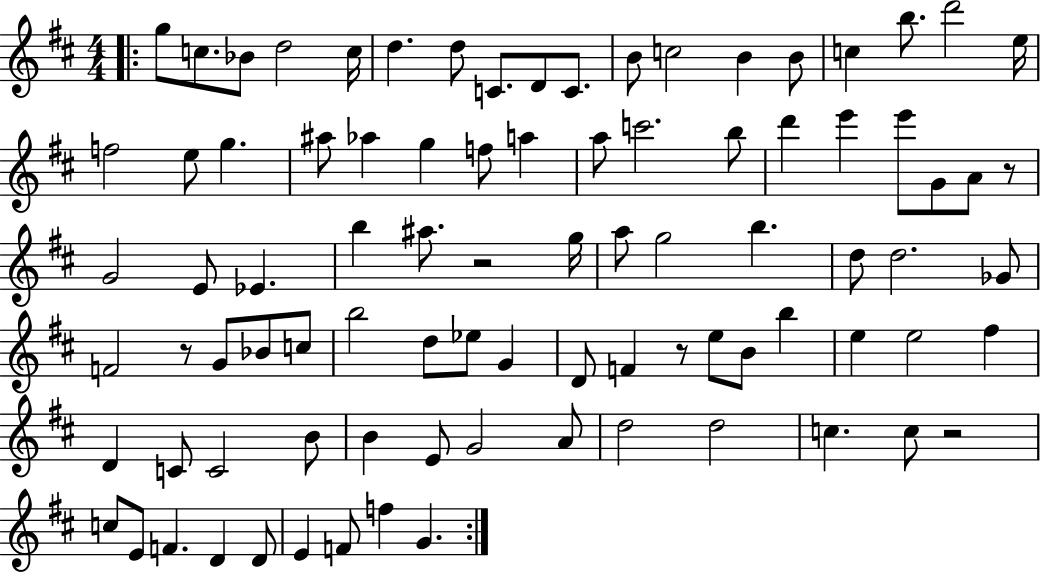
X:1
T:
M:4/4
L:1/8
K:D
|: g =c3/2 _B d4 =c/2 | d3 d =C3/2 D =C3/2 | B =c4 B2 B | =c2 b3/2 d'4 e/2 |
=f4 e g3 | ^a _a2 g2 =f =a2 | a =c'6 b | d'2 e'2 e' G A z |
G4 E _E3 | b2 ^a3/2 z4 g/2 | a g4 b3 | d d6 _G |
=F4 z G _B =c | b4 d _e G2 | D =F2 z e B b2 | e2 e4 f2 |
D2 =C =C4 B | B2 E G4 A | d4 d4 | =c3 =c z4 |
=c E =F3 D2 D | E2 =F =f2 G3 :|